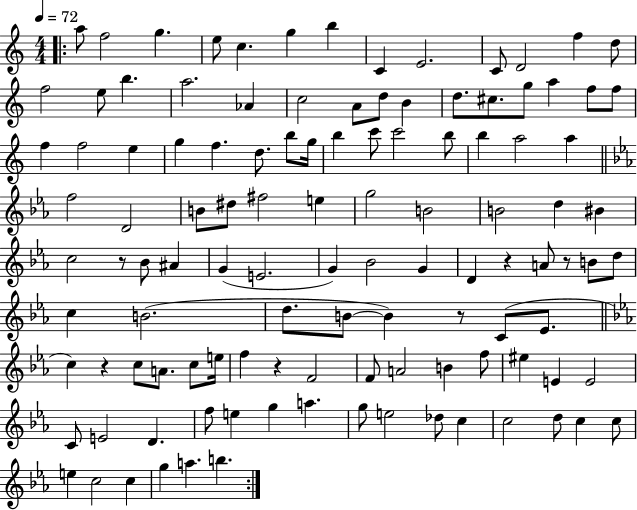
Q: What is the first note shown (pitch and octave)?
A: A5